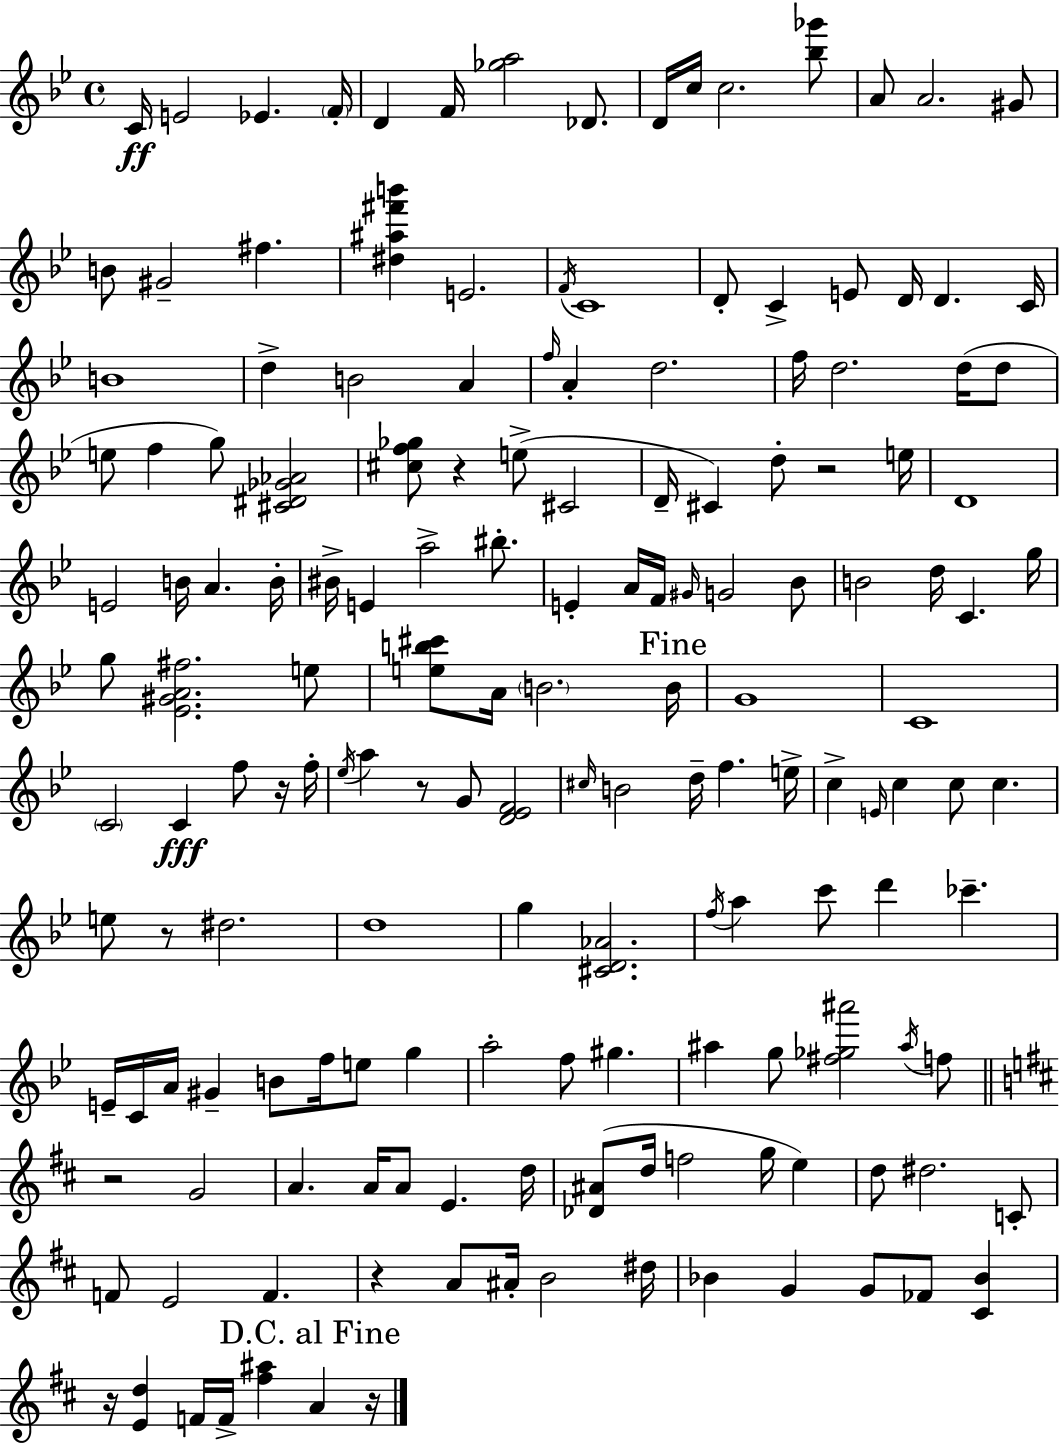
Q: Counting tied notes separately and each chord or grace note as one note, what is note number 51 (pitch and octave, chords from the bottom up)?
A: D4